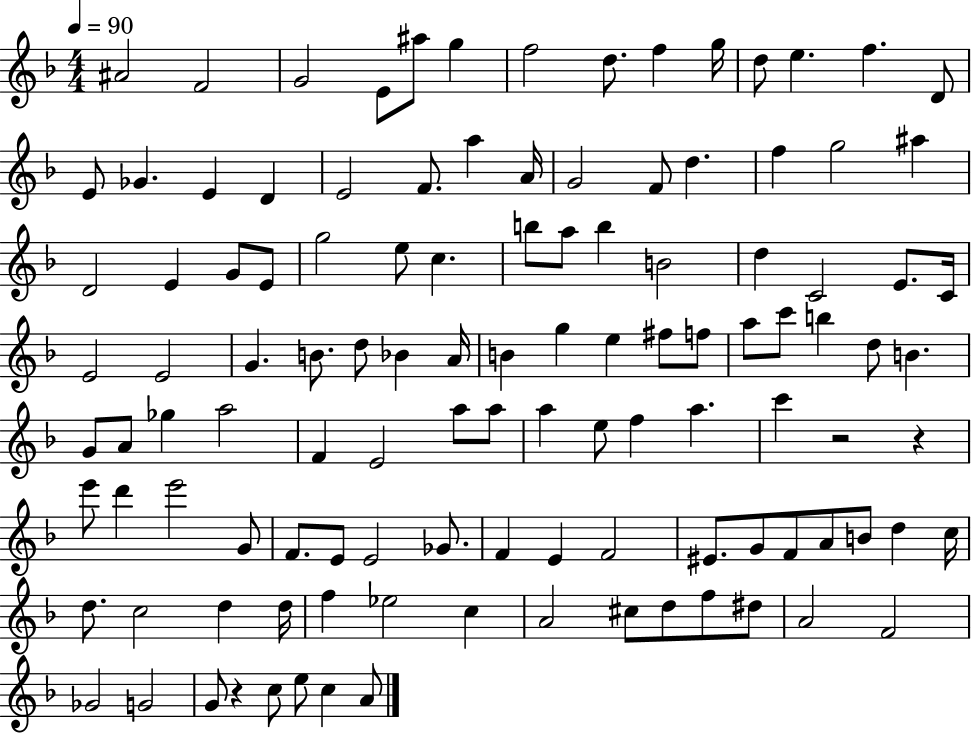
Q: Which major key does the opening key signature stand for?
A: F major